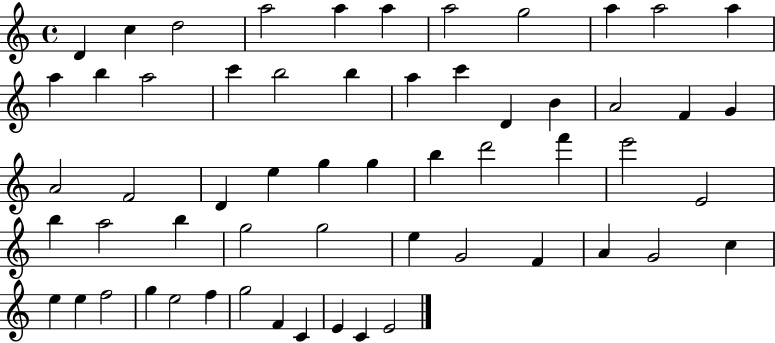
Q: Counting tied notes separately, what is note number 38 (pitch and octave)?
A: B5